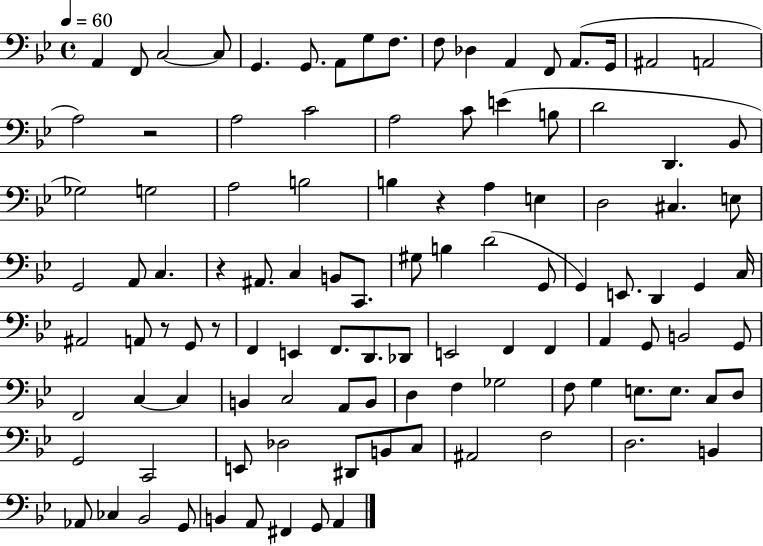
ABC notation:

X:1
T:
M:C
L:1/8
Q:1/4=60
K:Bb clef=bass
A,,2 F,, C,4- C, | G,,3 G,,3/2 A,, G, F,3/2 | F, _D,2 A,,2 F,, (A,,3/2 G,,/2 | ^A,,4 =A,,4 |
A,4) z4 | A,4 C4 | A,4 C (=E2 =B, | D4 D,,3 B,, |
_G,4) =G,4 | A,4 =B,4 | =B,2 z2 A,2 =E,2 | D,4 ^C,3 =E, |
G,,4 A,, C,3 | z2 ^A,,3/2 C,2 =B,, C,,3/2 | ^G, =B,2 (D4 =G,, | G,,2) =E,,3/2 D,,2 G,,2 C,/2 |
^A,,4 =A,, z G,, z | F,,2 =E,,2 F,,3/2 D,,3/2 _D,, | =E,,4 F,,2 F,,2 | A,,2 G,, =B,,4 G,, |
F,,4 C,2- C,2 | =B,,2 C,4 A,, =B,, | D,2 F,2 _G,4 | F, G,2 =E,3/2 =E,3/2 C, D, |
G,,4 C,,4 | =E,, _D,4 ^D,, =B,, C, | ^A,,4 F,4 | D,6 =B,,2 |
_A,, _C,2 B,,4 G,, | =B,,2 A,, ^F,,2 G,, A,,2 |]